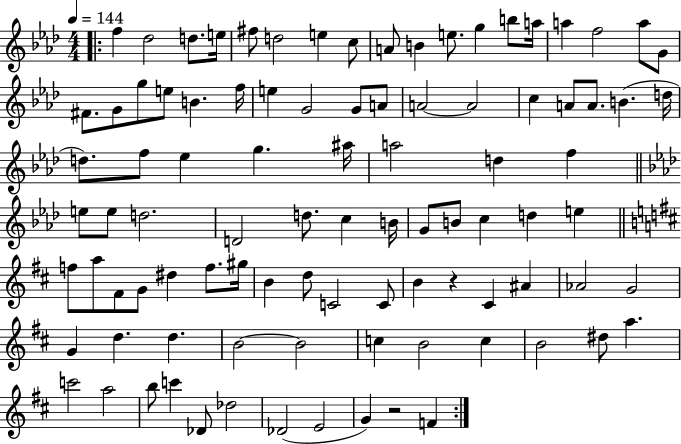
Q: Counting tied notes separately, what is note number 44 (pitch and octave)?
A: E5